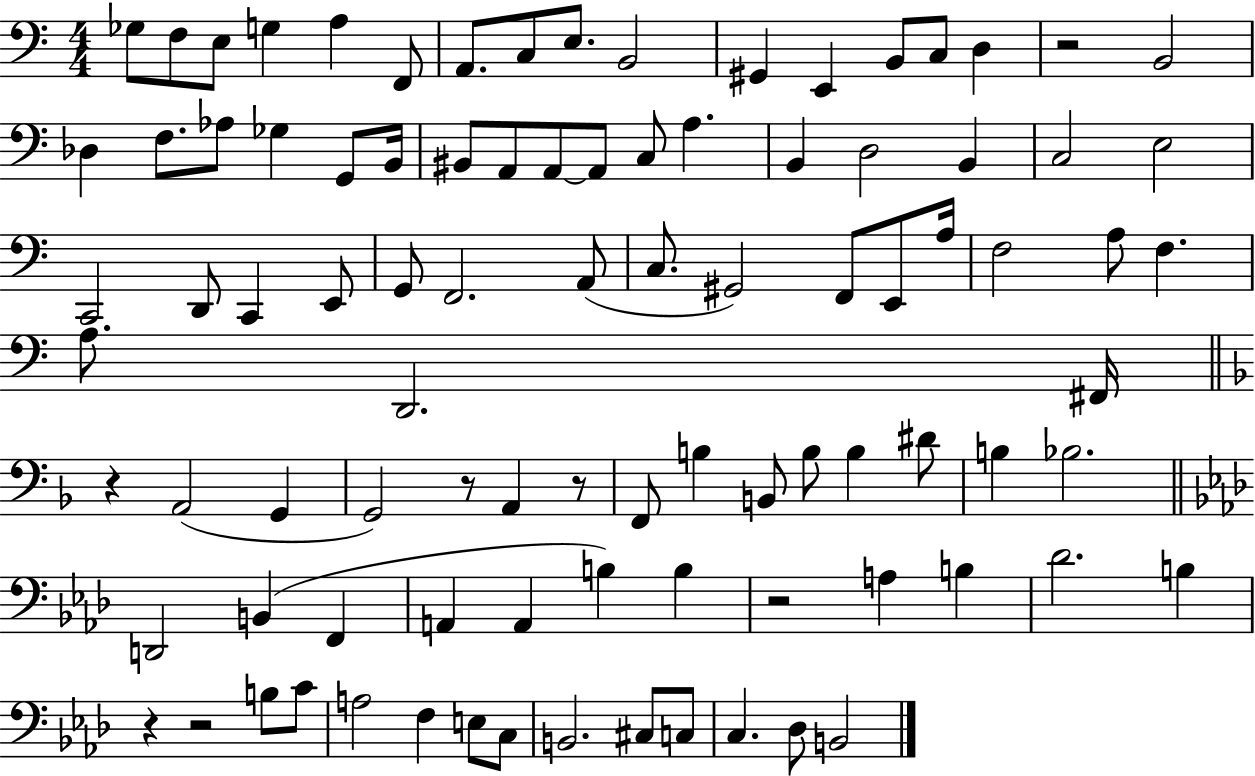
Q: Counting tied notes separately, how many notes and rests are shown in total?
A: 93